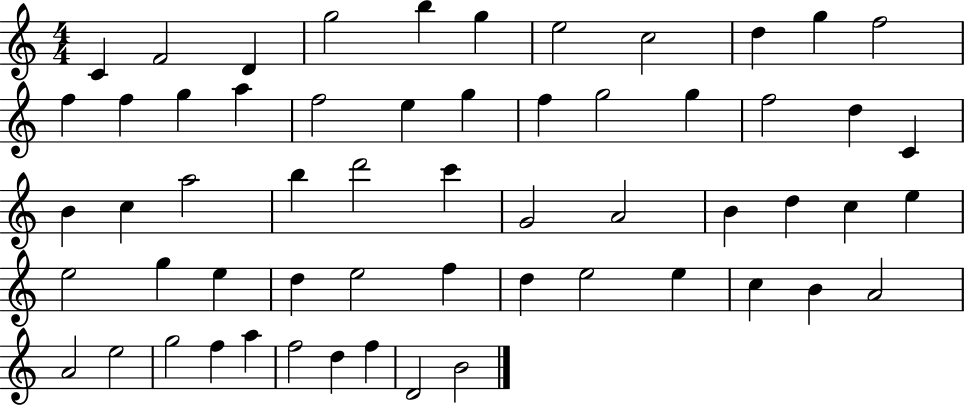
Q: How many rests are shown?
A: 0